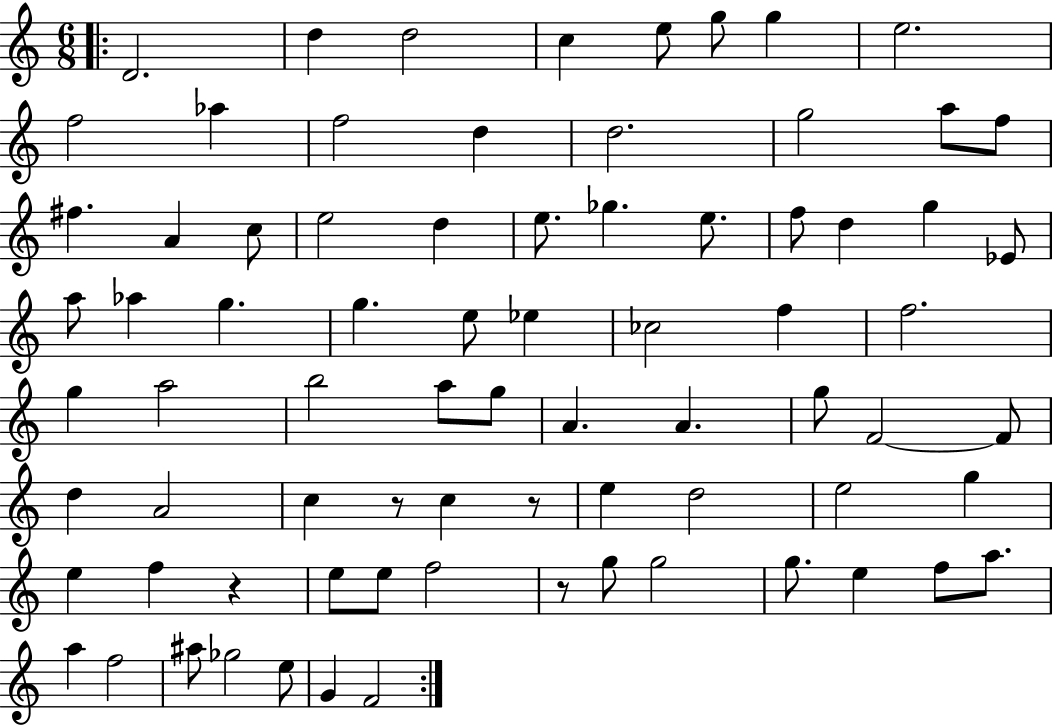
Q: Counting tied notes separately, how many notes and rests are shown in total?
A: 77